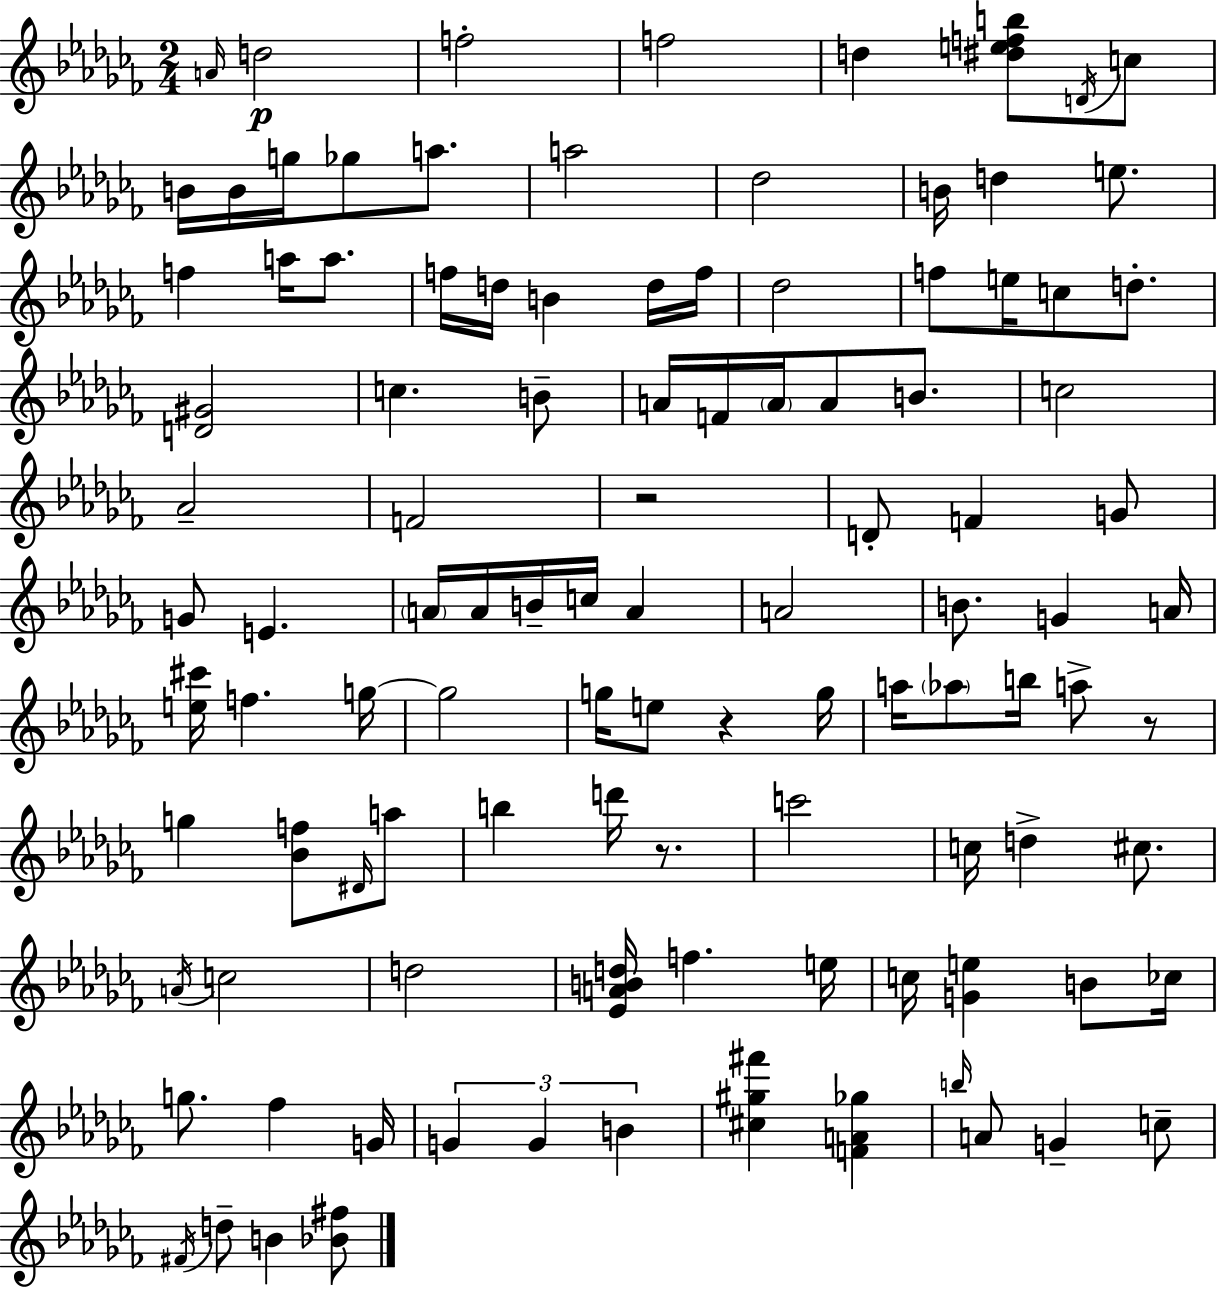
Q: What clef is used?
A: treble